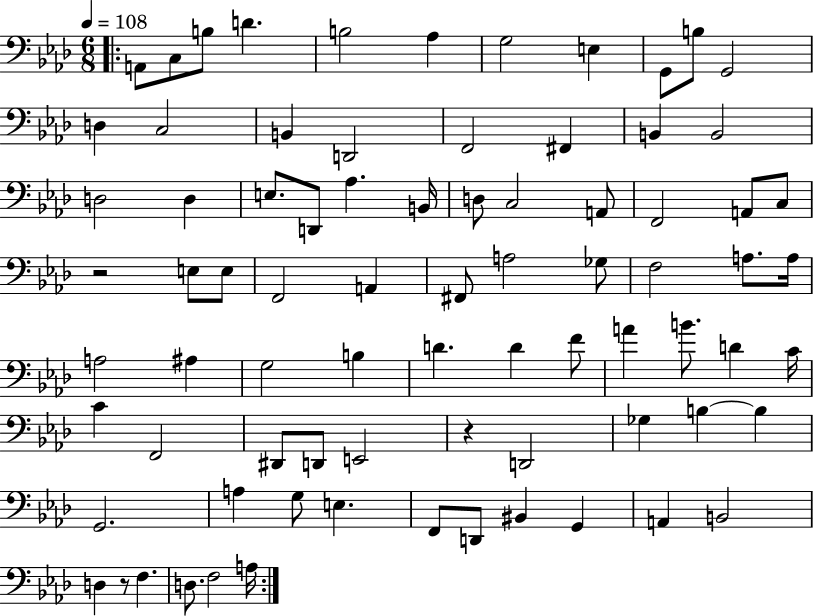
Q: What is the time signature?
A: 6/8